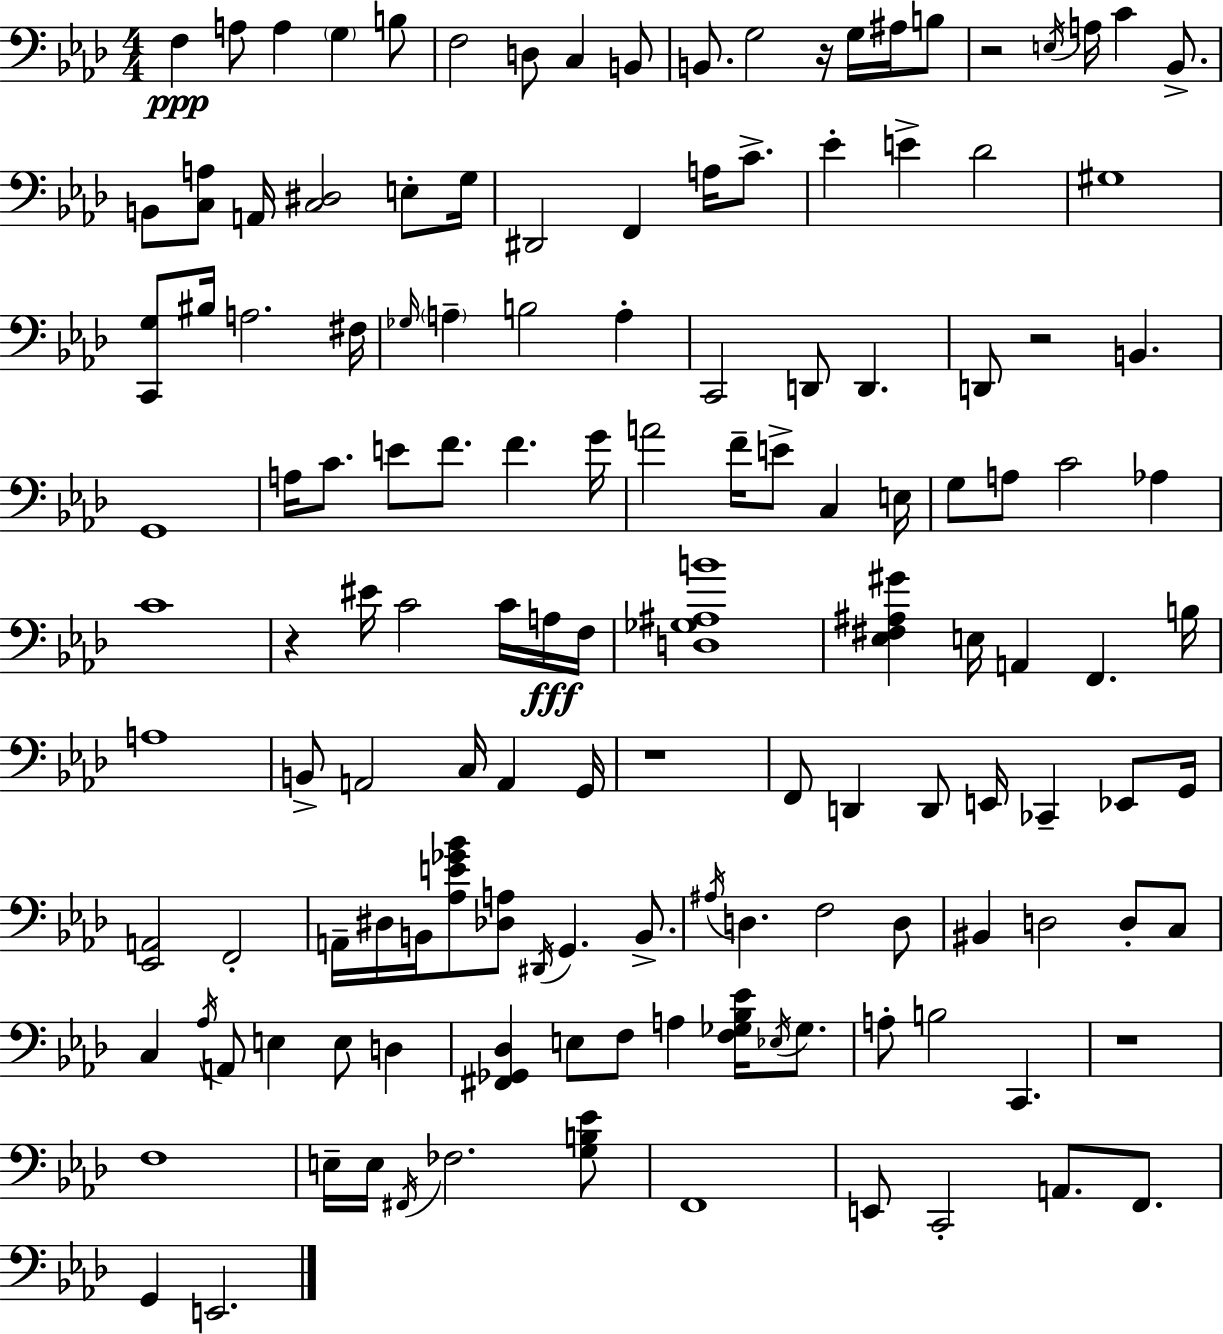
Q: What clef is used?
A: bass